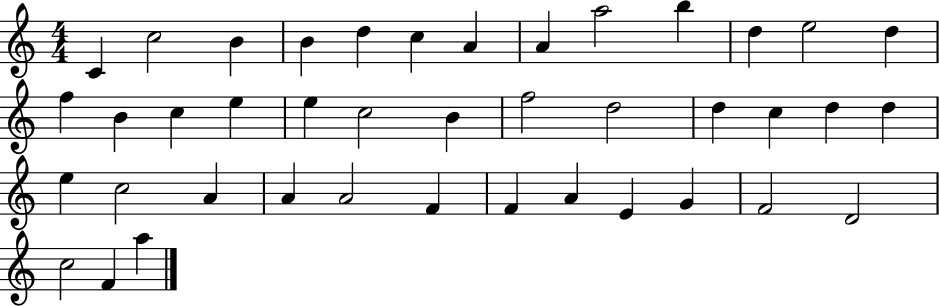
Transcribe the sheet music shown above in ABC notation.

X:1
T:
M:4/4
L:1/8
K:C
C2 c4 B2 | B2 d2 c2 A2 | A2 a4 b2 | d2 e4 d2 |
f2 B2 c2 e2 | e2 c4 B2 | f4 d4 | d2 c2 d2 d2 |
e2 c4 A2 | A2 A4 F2 | F2 A2 E2 G2 | F4 D4 |
c4 F2 a2 |]